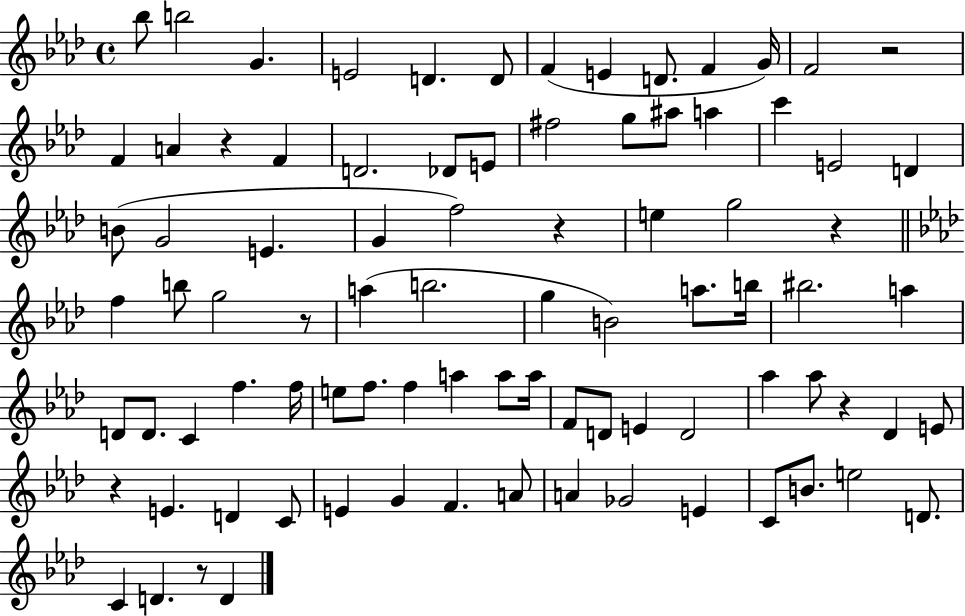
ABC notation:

X:1
T:
M:C
L:1/8
K:Ab
b =b4 G3 | =E4 =D3 =D | (F2 =E2 =D3/2 F2 G/2) | F4 z4 |
F2 =A2 z2 F2 | =D6 _D =E | ^f4 g ^a =a2 | c'2 =E4 =D2 |
(=B G4 =E3 | G2 f4) z2 | =e2 g4 z2 ||
K:Ab
f2 =b g4 z | (=a2 =b6 | g2 =B4) =a3/2 =b/2 | ^b6 =a2 |
=D =D3/2 C2 f3 f/2 | =e f3/2 f2 =a2 =a =a/2 | F =D =E2 =D4 | a2 a z2 D2 =E |
z2 =E3 =D2 C | =E2 G2 F3 =A | =A2 _G4 =E2 | C =B3/2 =e4 =D3/2 |
C2 =D3 z =D2 |]